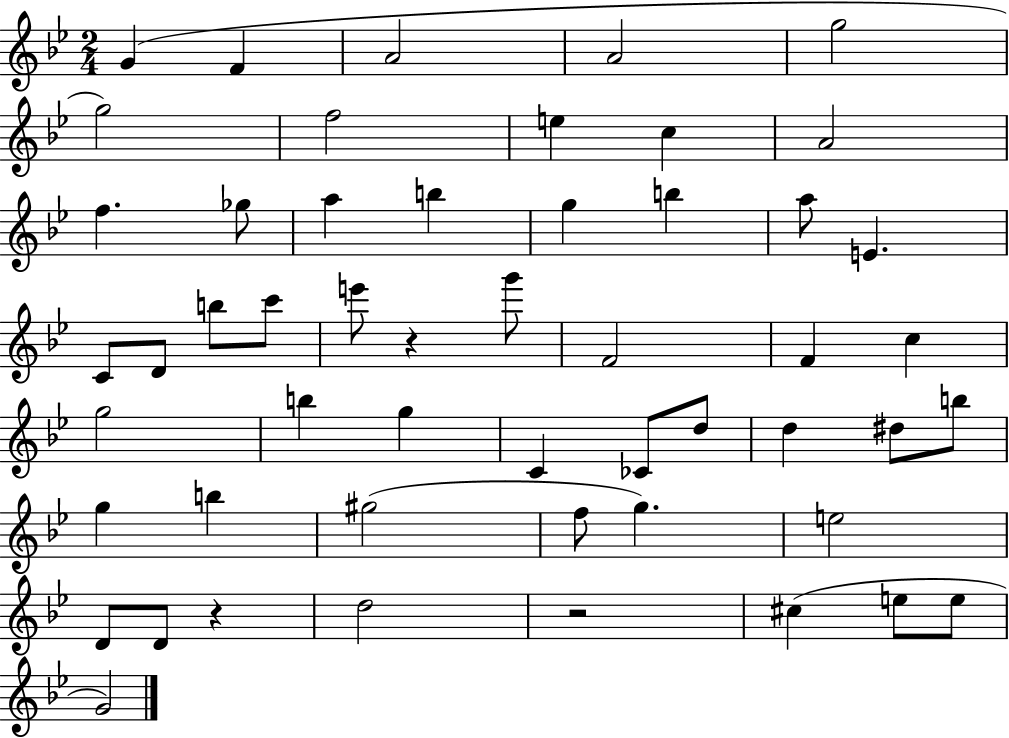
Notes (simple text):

G4/q F4/q A4/h A4/h G5/h G5/h F5/h E5/q C5/q A4/h F5/q. Gb5/e A5/q B5/q G5/q B5/q A5/e E4/q. C4/e D4/e B5/e C6/e E6/e R/q G6/e F4/h F4/q C5/q G5/h B5/q G5/q C4/q Cb4/e D5/e D5/q D#5/e B5/e G5/q B5/q G#5/h F5/e G5/q. E5/h D4/e D4/e R/q D5/h R/h C#5/q E5/e E5/e G4/h